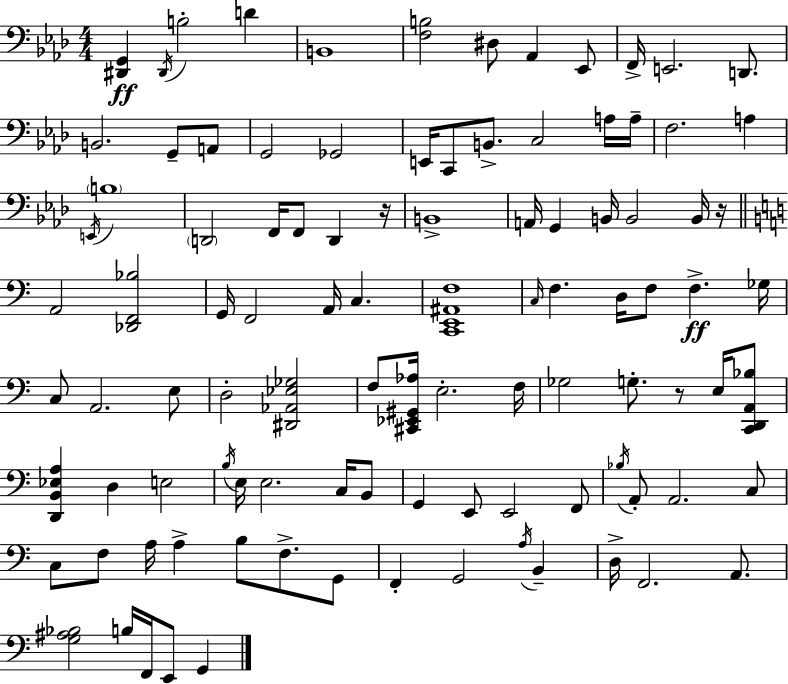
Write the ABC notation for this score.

X:1
T:
M:4/4
L:1/8
K:Fm clef=bass
!ff![^D,,G,,]2 {/^D,,/2} .=B,4 =D2 | =B,,8 | [F,=B,]4 ^D, A,,2 E,, | !accent!F,,/2 =E,,6 =D,,3/2 |
=B,,6 !tenuto!G,, =A,, | G,,4 _G,,4 | =E,,/2 C,, !accent!=B,,3/2 C,4 =A,/2 !tenuto!=A,/2 | F,6 =A,2 |
{/=E,,/2} =B,8 | =D,,4 F,,/2 F,, =D,,2 z/2 | !accent!=B,,8 | =A,,/2 G,,2 =B,,/2 =B,,4 =B,,/2 z/2 ||
K:C clef=bass
A,,4 [_D,,F,,_B,]4 | G,,/2 F,,4 A,,/2 C,3 | [C,,E,,^A,,F,]8 | {C,/2} F,3 D,/2 F, !ff!!accent!F,3 _G,/2 |
C, A,,6 E, | .D,4 [^D,,_A,,_E,_G,]4 | F, [^C,,_E,,^G,,_A,]/2 .=E,6 F,/2 | _G,4 .=G,3/2 z E,/2 [C,,D,,A,,_B,] |
[D,,B,,_E,A,]2 D,2 =E,4 | {/B,/2} E,/2 E,6 C,/2 B,, | G,,2 E,, E,,4 F,, | {/_B,/2} .A,, A,,6 C, |
C, F, A,/2 !accent!A,2 B, !accent!F,3/2 G,, | .F,,2 G,,4 {/A,/2} !tenuto!B,,2 | !accent!D,/2 F,,6 A,,3/2 | [G,^A,_B,]4 =B,/2 F,,/2 E,, G,,2 |]